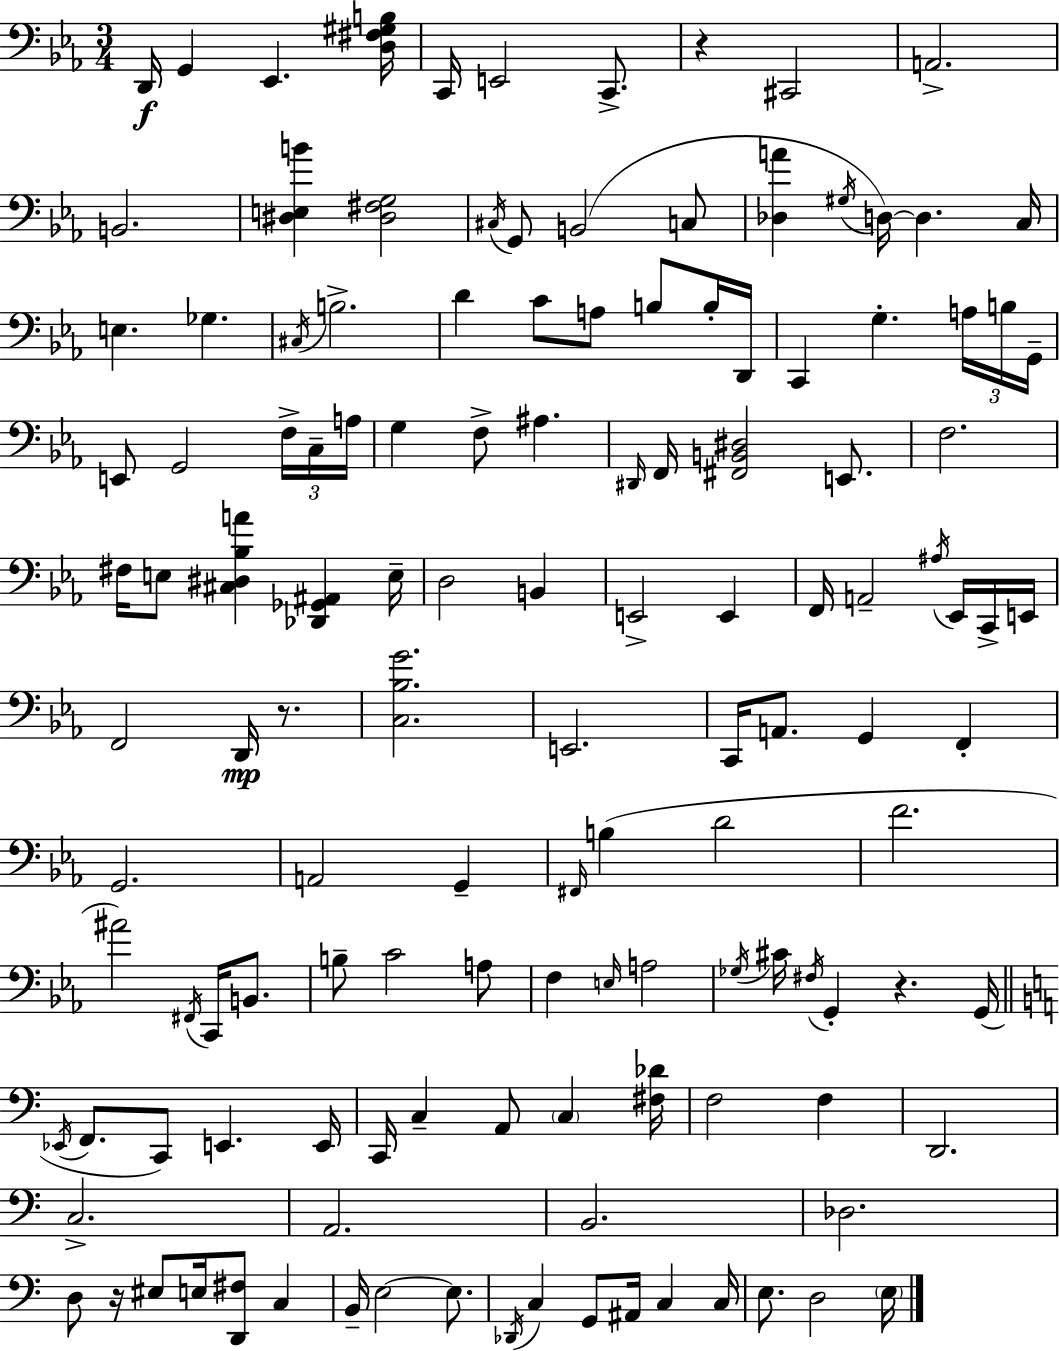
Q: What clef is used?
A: bass